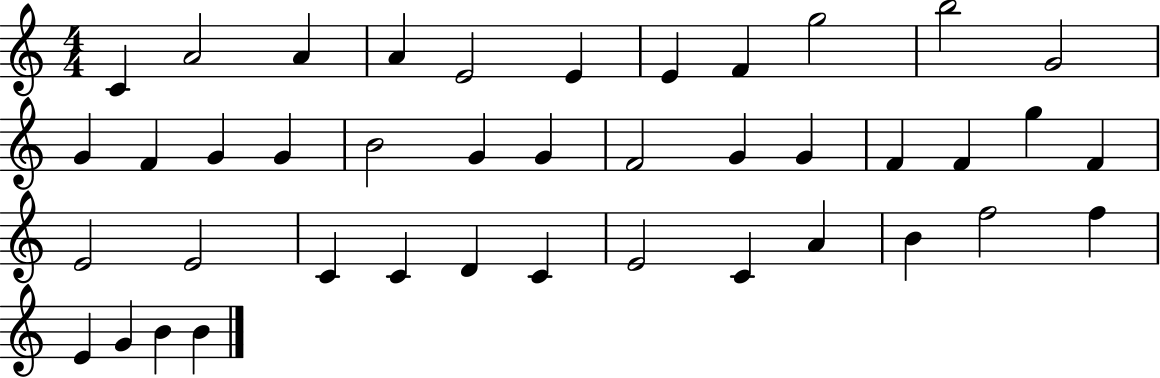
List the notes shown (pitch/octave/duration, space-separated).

C4/q A4/h A4/q A4/q E4/h E4/q E4/q F4/q G5/h B5/h G4/h G4/q F4/q G4/q G4/q B4/h G4/q G4/q F4/h G4/q G4/q F4/q F4/q G5/q F4/q E4/h E4/h C4/q C4/q D4/q C4/q E4/h C4/q A4/q B4/q F5/h F5/q E4/q G4/q B4/q B4/q